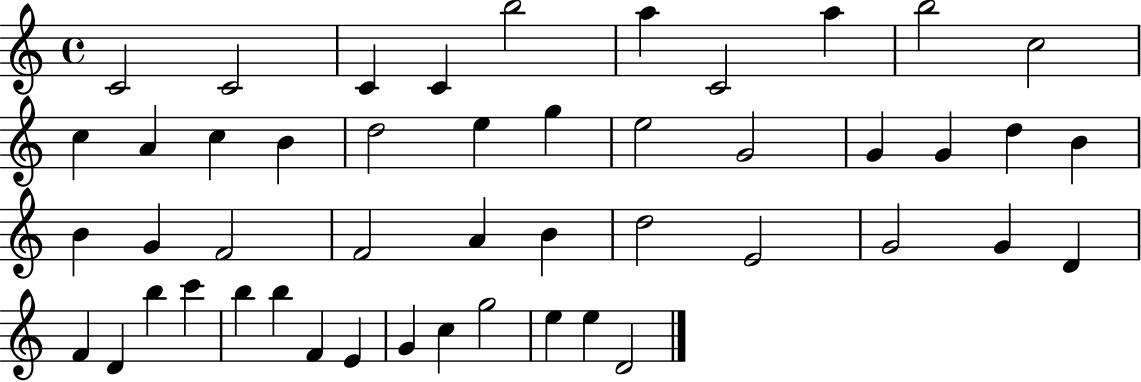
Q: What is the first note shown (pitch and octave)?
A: C4